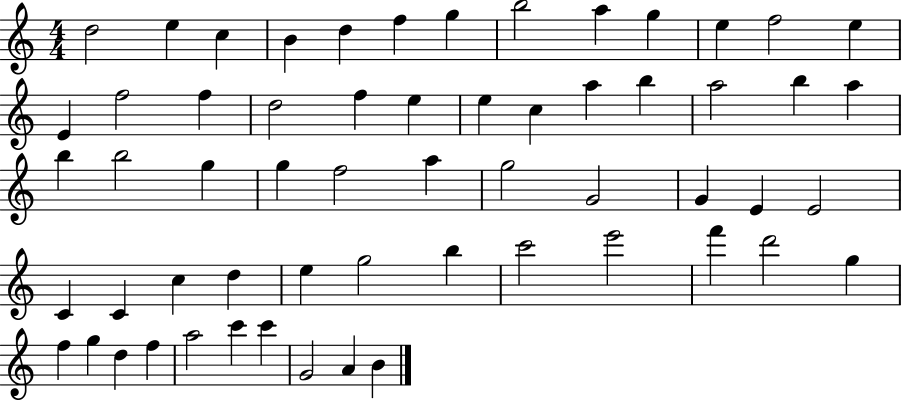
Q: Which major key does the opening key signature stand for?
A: C major